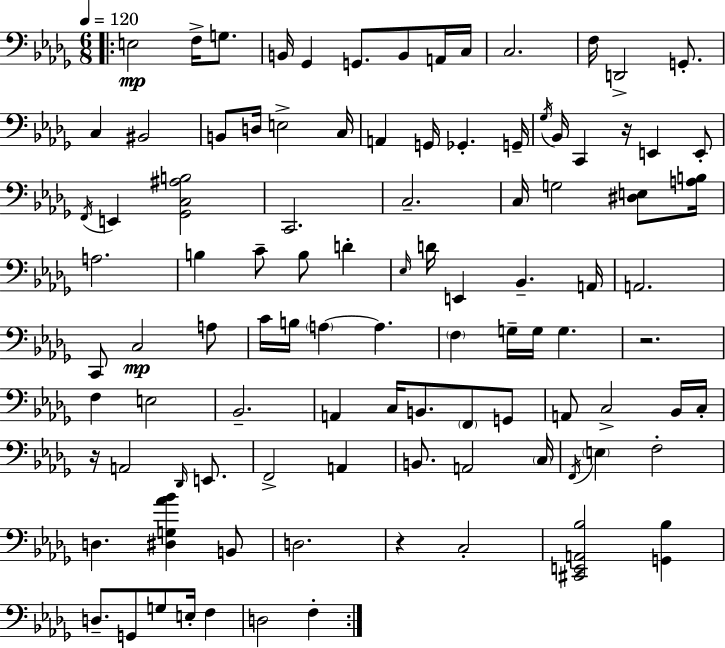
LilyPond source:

{
  \clef bass
  \numericTimeSignature
  \time 6/8
  \key bes \minor
  \tempo 4 = 120
  \repeat volta 2 { \bar ".|:" e2\mp f16-> g8. | b,16 ges,4 g,8. b,8 a,16 c16 | c2. | f16 d,2-> g,8.-. | \break c4 bis,2 | b,8 d16 e2-> c16 | a,4 g,16 ges,4.-. g,16-- | \acciaccatura { ges16 } bes,16 c,4 r16 e,4 e,8-. | \break \acciaccatura { f,16 } e,4 <ges, c ais b>2 | c,2. | c2.-- | c16 g2 <dis e>8 <a b>16 | \break a2. | b4 c'8-- b8 d'4-. | \grace { ees16 } d'16 e,4 bes,4.-- a,16 | a,2. | \break c,8 c2\mp a8 | c'16 b16 \parenthesize a4~ a4. | \parenthesize f4 g16-- g16 g4. | r2. | \break f4 e2 | bes,2.-- | a,4 c16 b,8. \parenthesize f,8 g,8 | a,8 c2-> bes,16 c16-. | \break r16 a,2 \grace { des,16 } e,8. | f,2-> a,4 | b,8. a,2 \parenthesize c16 | \acciaccatura { f,16 } \parenthesize e4 f2-. | \break d4. <dis g aes' bes'>4 b,8 | d2. | r4 c2-. | <cis, e, a, bes>2 <g, bes>4 | \break d8.-- g,8 g8 e16-. f4 | d2 f4-. | }
}